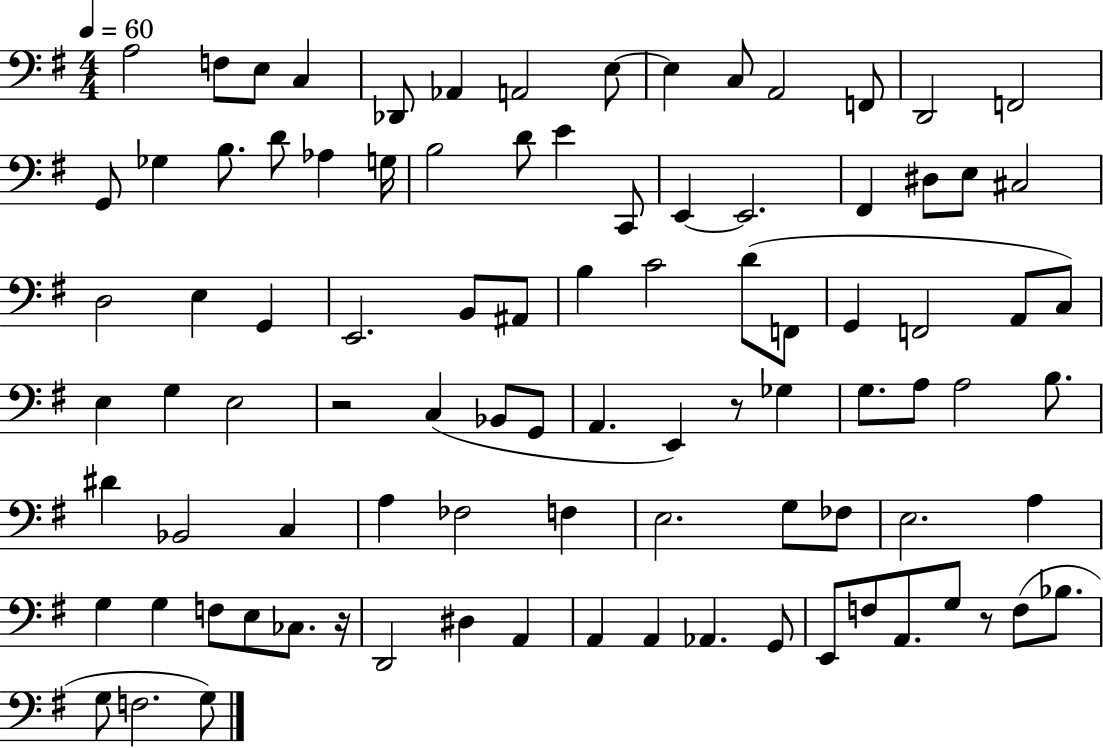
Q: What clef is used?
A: bass